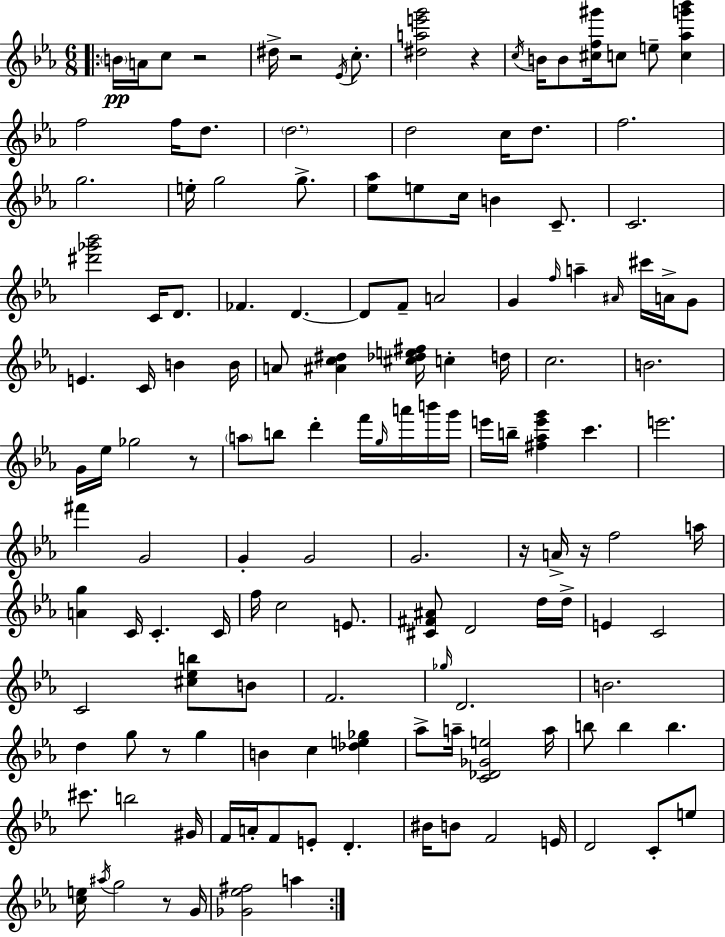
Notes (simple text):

B4/s A4/s C5/e R/h D#5/s R/h {Eb4/s} C5/e. [D#5,A5,E6,G6]/h R/q {C5/s} B4/s B4/e [C#5,F5,G#6]/s C5/e E5/e [C5,Ab5,G6,Bb6]/q F5/h F5/s D5/e. D5/h. D5/h C5/s D5/e. F5/h. G5/h. E5/s G5/h G5/e. [Eb5,Ab5]/e E5/e C5/s B4/q C4/e. C4/h. [D#6,Gb6,Bb6]/h C4/s D4/e. Fb4/q. D4/q. D4/e F4/e A4/h G4/q {F5/s} A5/q {A#4/s} C#6/s A4/s G4/e E4/q. C4/s B4/q B4/s A4/e [A#4,C5,D#5]/q [C#5,Db5,E5,F#5]/s C5/q D5/s C5/h. B4/h. G4/s Eb5/s Gb5/h R/e A5/e B5/e D6/q F6/s {G5/s} A6/s B6/s G6/s E6/s B5/s [F#5,Ab5,E6,G6]/q C6/q. E6/h. F#6/q G4/h G4/q G4/h G4/h. R/s A4/s R/s F5/h A5/s [A4,G5]/q C4/s C4/q. C4/s F5/s C5/h E4/e. [C#4,F#4,A#4]/e D4/h D5/s D5/s E4/q C4/h C4/h [C#5,Eb5,B5]/e B4/e F4/h. {Gb5/s} D4/h. B4/h. D5/q G5/e R/e G5/q B4/q C5/q [Db5,E5,Gb5]/q Ab5/e A5/s [C4,Db4,Gb4,E5]/h A5/s B5/e B5/q B5/q. C#6/e. B5/h G#4/s F4/s A4/s F4/e E4/e D4/q. B#4/s B4/e F4/h E4/s D4/h C4/e E5/e [C5,E5]/s {A#5/s} G5/h R/e G4/s [Gb4,Eb5,F#5]/h A5/q